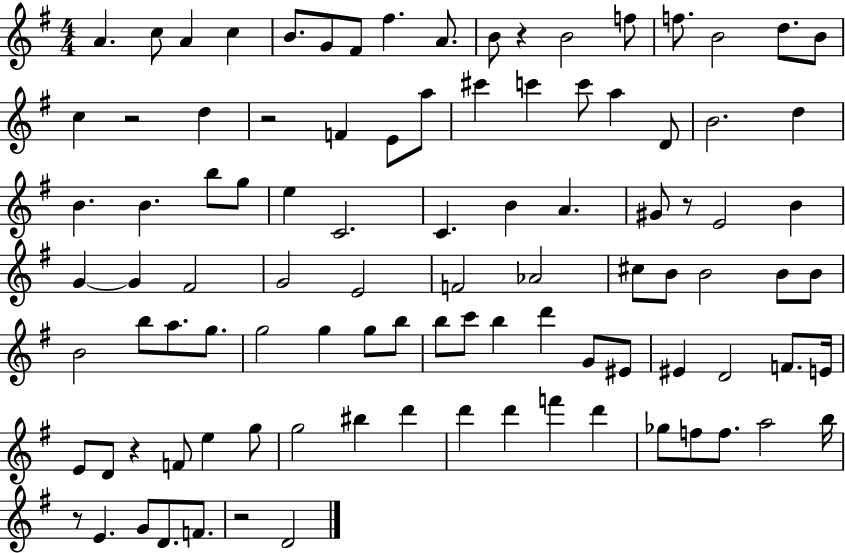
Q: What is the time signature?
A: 4/4